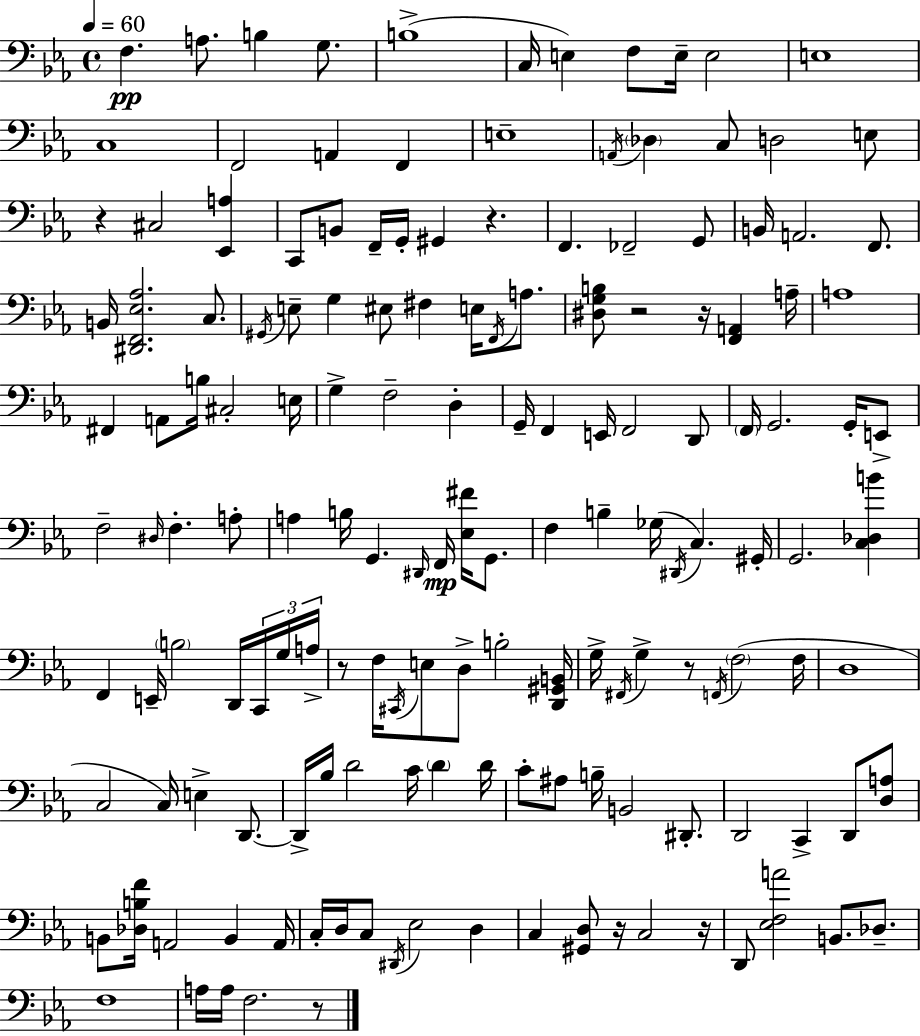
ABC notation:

X:1
T:
M:C
L:1/8
Q:1/4=60
K:Eb clef=bass
!pp!F,3 =A,3/2 =B,2 G,3/2 | (!accent!=B,8 | C,/2 =E,2) F, !tenuto!=E,/2 =E,4 | =E,8 |
C,8 | F,,4 =A,,2 F,,2 | !tenuto!=E,8 | {/=A,,/2} _D,2 C, =D,4 =E, |
z2 ^C,4 [E,,=A,]2 | C,, =B,, !tenuto!F,,/2 .G,,/2 ^G,,2 z3 | F,,3 !tenuto!_F,,4 G,, | =B,,/2 =A,,6 F,,3/2 |
=B,,/2 [^D,,F,,E,A,]6 C,3/2 | {/^G,,/2} !tenuto!=E, =G,2 ^E, ^F,2 =E,/2 {/=F,,/2} =A,3/2 | [^D,G,=B,] z4 z/2 [F,,=A,,]2 !tenuto!=A,/2 | =A,8 |
^F,,2 =A,, =B,/2 .^C,4 =E,/2 | !accent!G,2 !tenuto!F,4 .D,2 | !tenuto!G,,/2 F,,2 =E,,/2 F,,4 D,, | F,,/2 G,,6 .G,,/2 !accent!=E,, |
!tenuto!F,4 {^D,/2} .F,3 .=A, | =A,2 =B,/2 G,,3 {^D,,/2} !mp!F,,/2 [E,^F]/2 G,,3/2 | F,2 !tenuto!=B,2 (_G,/2 {/^D,,/2} C,3) .^G,,/2 | G,,6 [C,_D,=B]2 |
F,,2 !tenuto!=E,,/2 =B,4 D,,/2 (3C,,/2 G,/2 !accent!=A,/2 | z F,/2 {/^C,,/2} =E, !accent!D, .=B,4 [D,,^G,,=B,,]/2 | !accent!G,/2 {/^F,,/2} !accent!G,2 z {/=F,,/2} (=F,4 =F,/2 | D,8 |
C,4 C,/2) !accent!=E,2 D,,3/2- | !accent!D,,/2 B,/2 D4 C/2 D2 D/2 | .C ^A, !tenuto!=B,/2 =B,,4 .^D,,3/2 | D,,4 !accent!C,,2 D,, [D,=A,] |
=B,, [_D,=B,F]/2 =A,,4 =B,,2 =A,,/2 | .C,/2 D,/2 C, {/^D,,/2} E,4 =D,2 | C,2 [^G,,D,] z/2 C,4 z/2 | D,, [E,F,=A]4 =B,,3/2 !tenuto!_D,3/2 |
F,8 | =A,/2 =A,/2 F,6 z |]